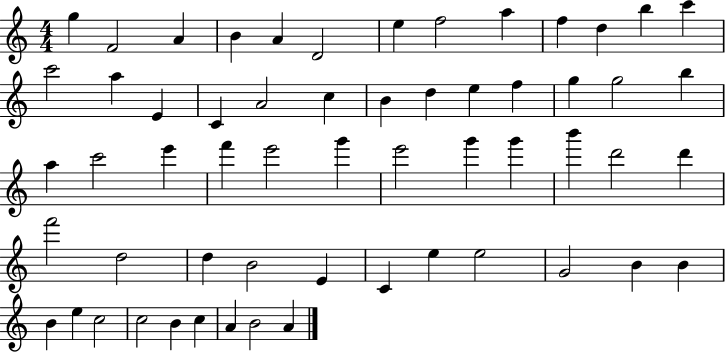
{
  \clef treble
  \numericTimeSignature
  \time 4/4
  \key c \major
  g''4 f'2 a'4 | b'4 a'4 d'2 | e''4 f''2 a''4 | f''4 d''4 b''4 c'''4 | \break c'''2 a''4 e'4 | c'4 a'2 c''4 | b'4 d''4 e''4 f''4 | g''4 g''2 b''4 | \break a''4 c'''2 e'''4 | f'''4 e'''2 g'''4 | e'''2 g'''4 g'''4 | b'''4 d'''2 d'''4 | \break f'''2 d''2 | d''4 b'2 e'4 | c'4 e''4 e''2 | g'2 b'4 b'4 | \break b'4 e''4 c''2 | c''2 b'4 c''4 | a'4 b'2 a'4 | \bar "|."
}